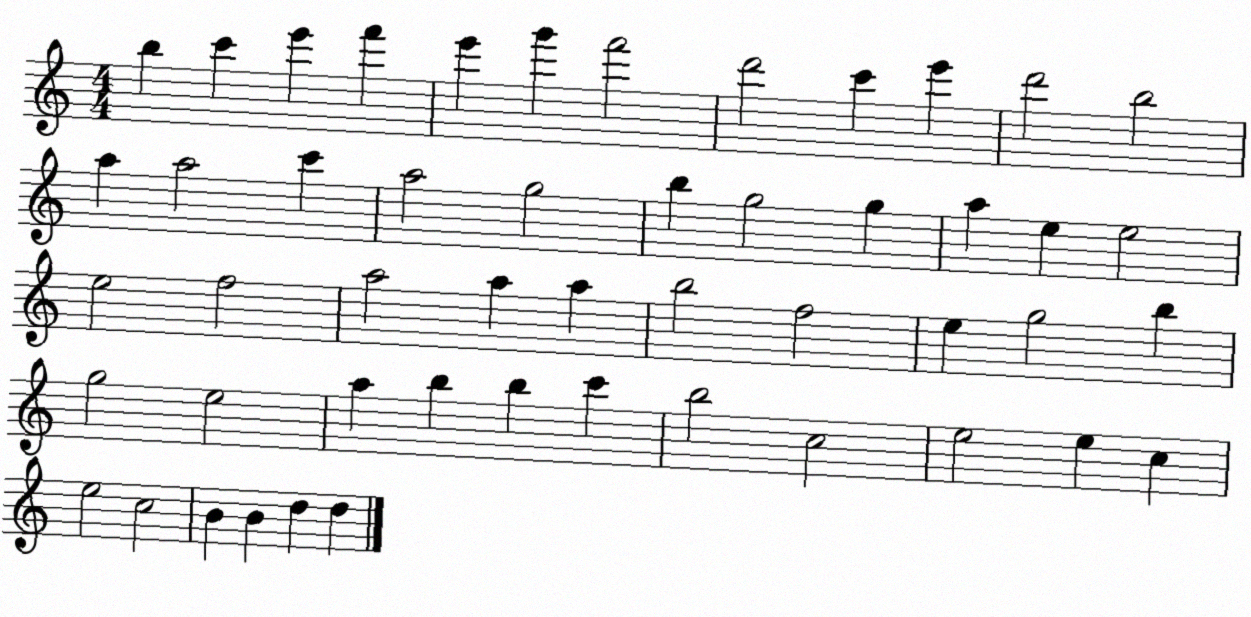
X:1
T:
M:4/4
L:1/8
K:C
b2 c'2 e'2 f'2 | e'2 g'2 f'4 | d'4 c'2 e'2 | d'4 b4 |
a2 a4 c'2 | a4 g4 | b2 g4 g2 | a2 e2 e4 |
e4 f4 | a4 a2 a2 | b4 f4 | e2 g4 b2 |
g4 e4 | a2 b2 b2 c'2 | b4 c4 | e4 e2 c2 |
e4 c4 | B2 B2 d2 d2 |]